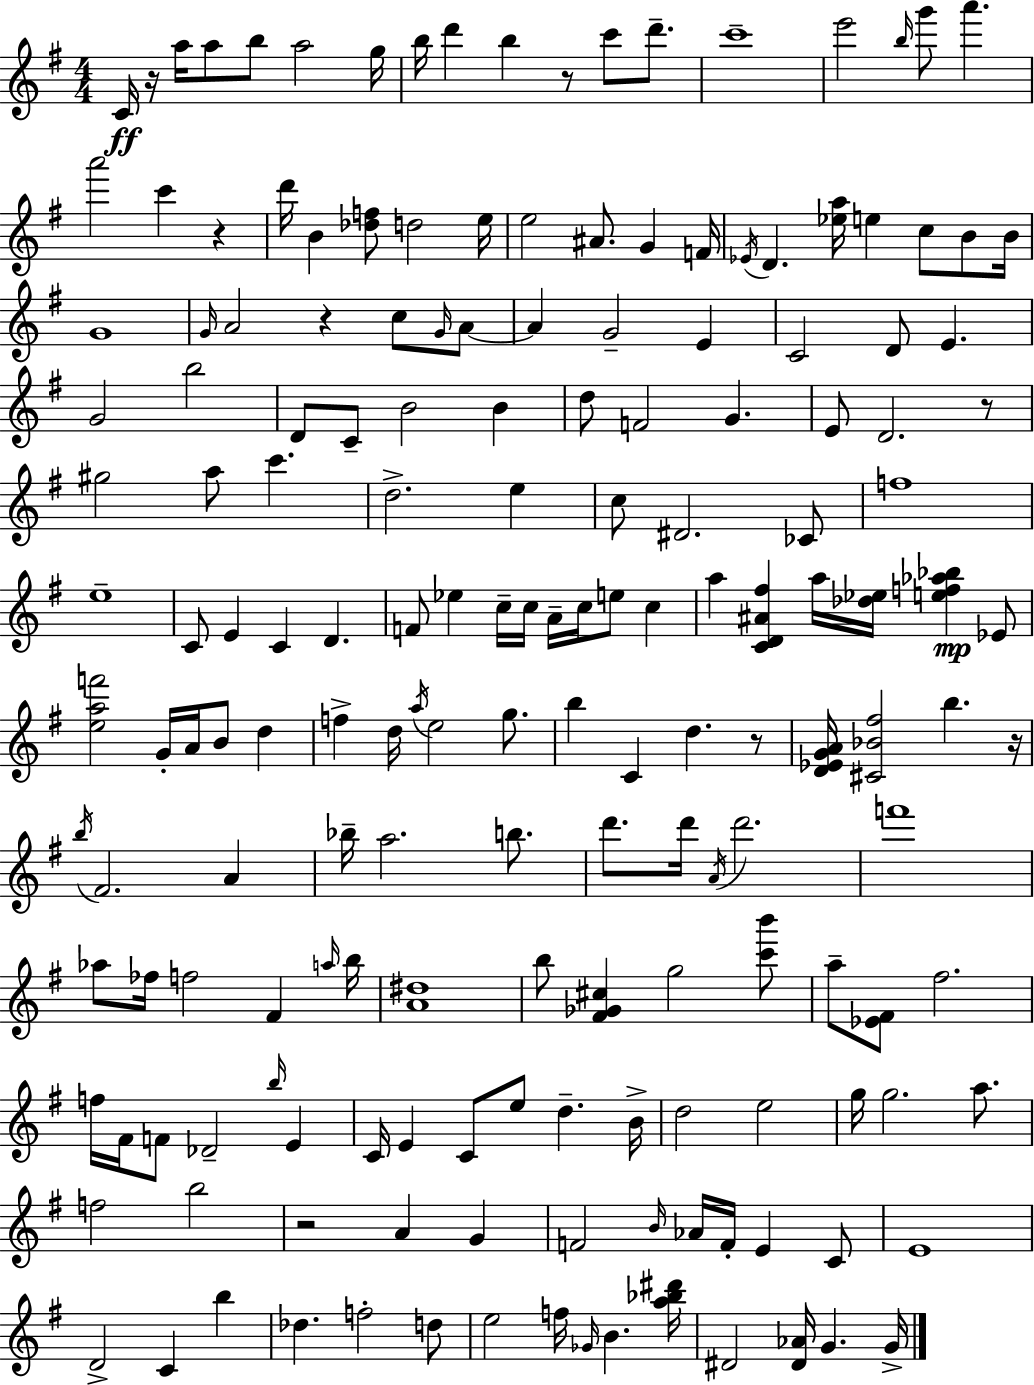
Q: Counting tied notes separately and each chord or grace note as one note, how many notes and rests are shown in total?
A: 177